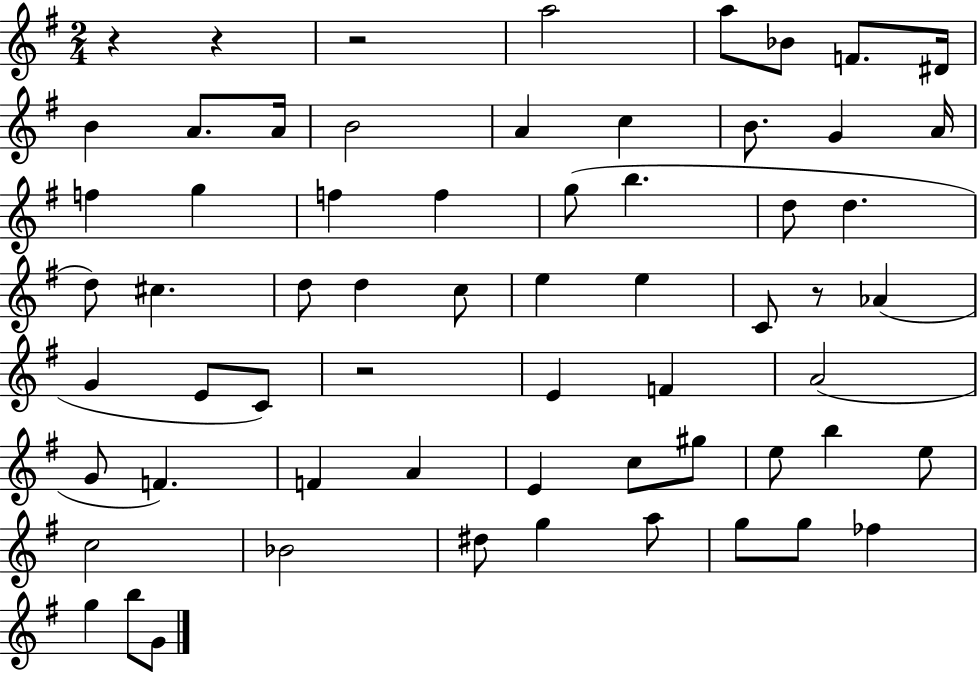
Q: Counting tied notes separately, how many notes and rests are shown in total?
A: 63